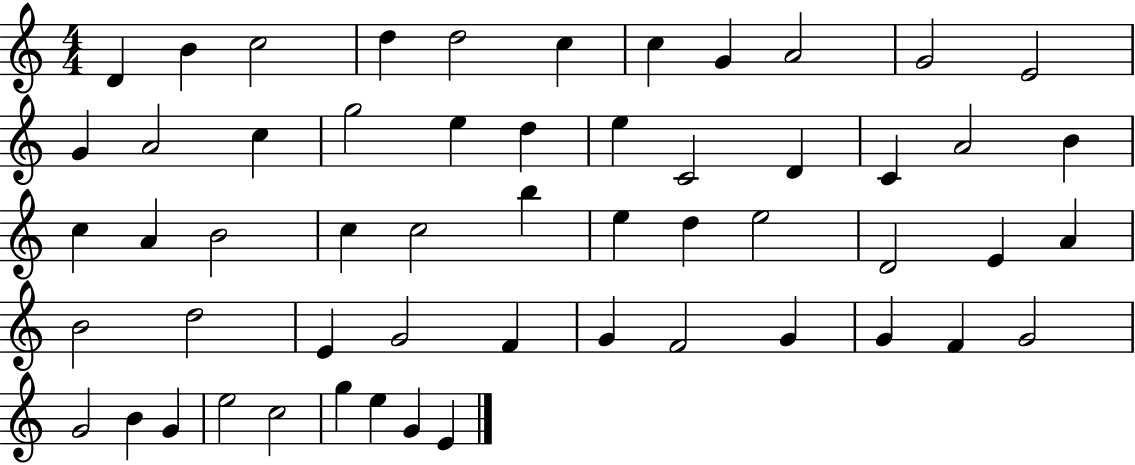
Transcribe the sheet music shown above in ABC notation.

X:1
T:
M:4/4
L:1/8
K:C
D2 B2 c4 | d2 d4 c2 | c2 G2 A4 | G4 E4 |
G2 A4 c2 | g4 e2 d2 | e2 C4 D2 | C2 A4 B2 |
c2 A2 B4 | c2 c4 b2 | e2 d2 e4 | D4 E2 A2 |
B4 d4 | E2 G4 F2 | G2 F4 G2 | G2 F2 G4 |
G4 B2 G2 | e4 c4 | g2 e2 G2 E2 |]